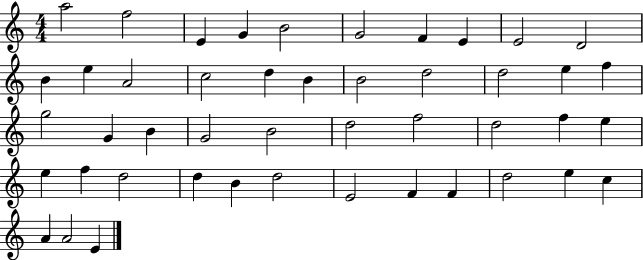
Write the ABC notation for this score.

X:1
T:
M:4/4
L:1/8
K:C
a4 f4 | E2 G2 B4 | G4 F2 E2 | E4 D4 |
B2 e2 A4 | c4 d2 B2 | B4 d4 | d4 e2 f2 |
g4 G2 B2 | G4 B4 | d4 f4 | d4 f2 e2 |
e2 f2 d4 | d2 B2 d4 | E4 F2 F2 | d4 e2 c2 |
A2 A4 E2 |]